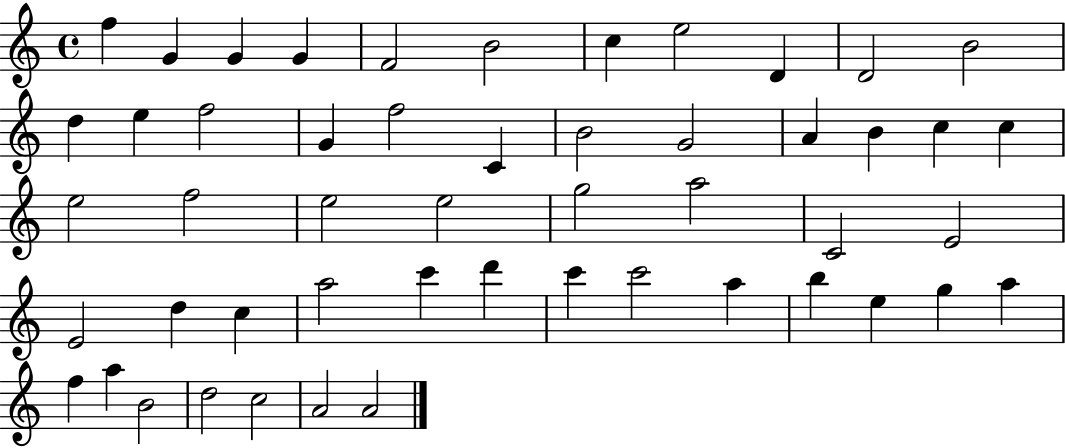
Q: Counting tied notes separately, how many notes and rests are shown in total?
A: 51